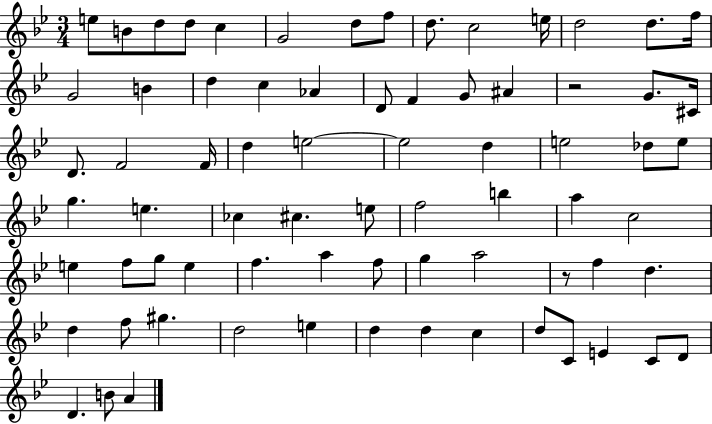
{
  \clef treble
  \numericTimeSignature
  \time 3/4
  \key bes \major
  e''8 b'8 d''8 d''8 c''4 | g'2 d''8 f''8 | d''8. c''2 e''16 | d''2 d''8. f''16 | \break g'2 b'4 | d''4 c''4 aes'4 | d'8 f'4 g'8 ais'4 | r2 g'8. cis'16 | \break d'8. f'2 f'16 | d''4 e''2~ | e''2 d''4 | e''2 des''8 e''8 | \break g''4. e''4. | ces''4 cis''4. e''8 | f''2 b''4 | a''4 c''2 | \break e''4 f''8 g''8 e''4 | f''4. a''4 f''8 | g''4 a''2 | r8 f''4 d''4. | \break d''4 f''8 gis''4. | d''2 e''4 | d''4 d''4 c''4 | d''8 c'8 e'4 c'8 d'8 | \break d'4. b'8 a'4 | \bar "|."
}